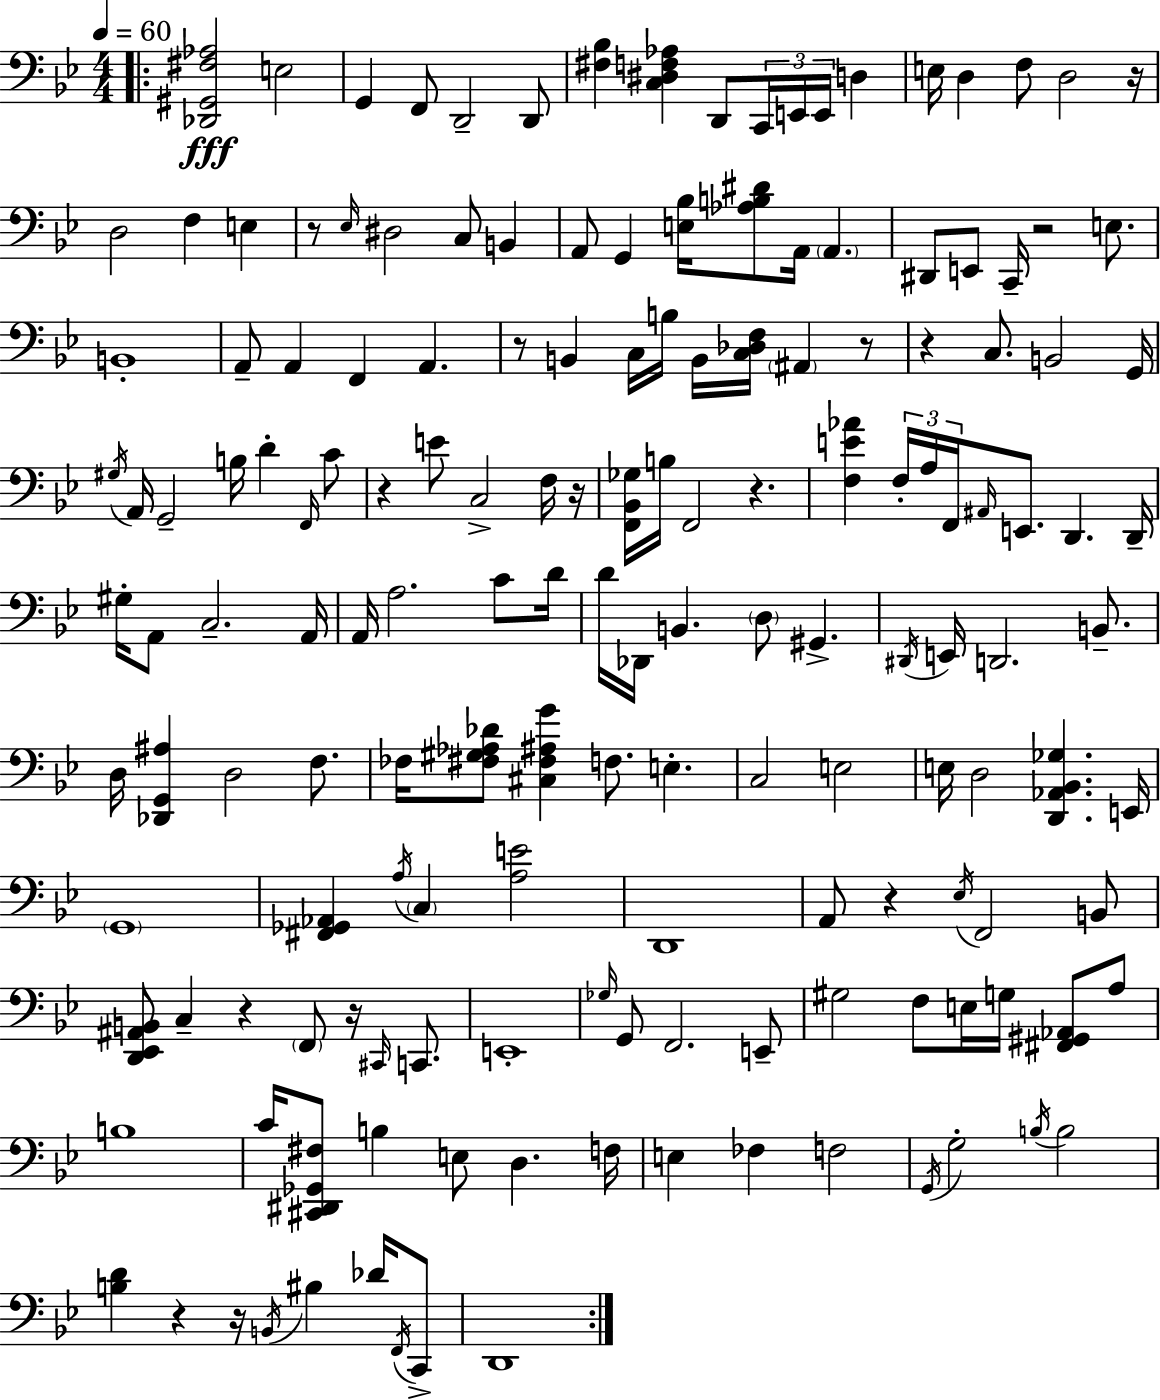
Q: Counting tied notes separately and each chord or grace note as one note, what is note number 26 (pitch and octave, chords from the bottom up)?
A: G2